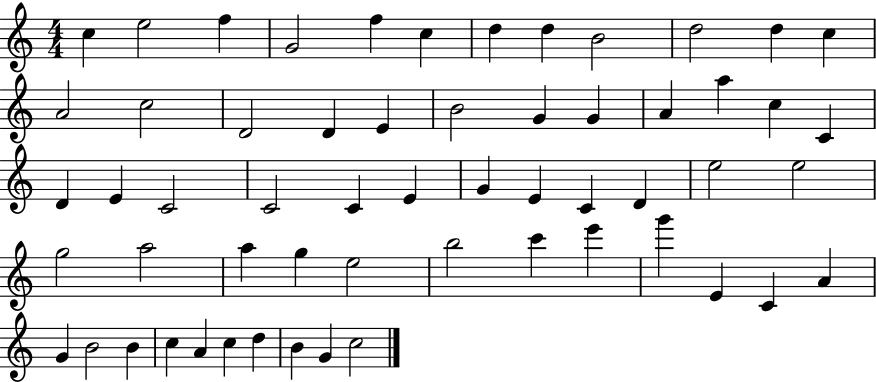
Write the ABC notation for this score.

X:1
T:
M:4/4
L:1/8
K:C
c2 e4 f2 | G4 f2 c2 | d2 d2 B4 | d4 d2 c2 |
A4 c4 | D4 D2 E2 | B4 G2 G2 | A2 a2 c2 C2 |
D2 E2 C4 | C4 C2 E2 | G2 E2 C2 D2 | e4 e4 |
g4 a4 | a2 g2 e4 | b4 c'2 e'2 | g'2 E2 C2 A2 |
G2 B4 B2 | c2 A2 c2 d2 | B2 G2 c4 |]